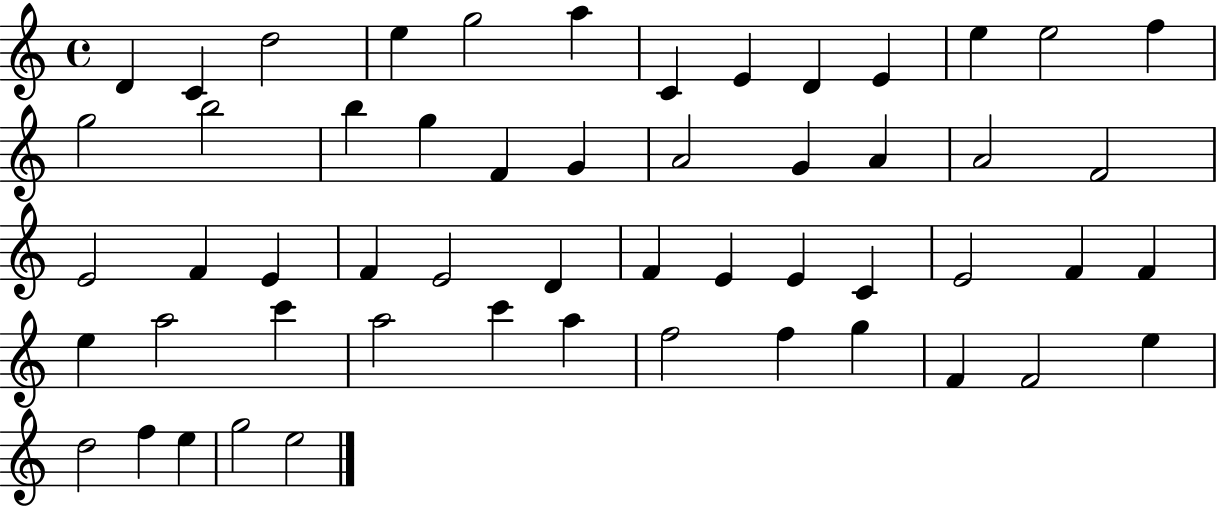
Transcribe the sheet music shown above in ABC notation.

X:1
T:
M:C
L:1/8
K:C
D2 C2 d4 | e2 g4 a2 | C2 E2 D2 E2 | e2 e4 f2 |
g4 b4 | b2 g2 F2 G2 | A4 G2 A2 | A4 F4 |
E4 F2 E2 | F2 E4 D2 | F2 E2 E2 C2 | E4 F2 F2 |
e2 a4 c'2 | a4 c'2 a2 | f4 f2 g2 | F2 F4 e2 |
d4 f2 e2 | g4 e4 |]